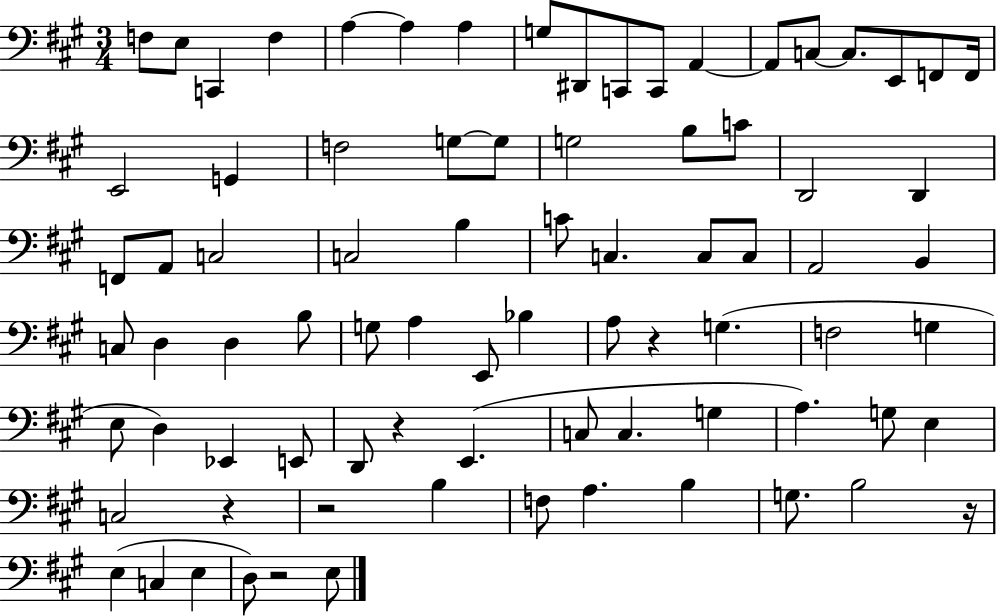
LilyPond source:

{
  \clef bass
  \numericTimeSignature
  \time 3/4
  \key a \major
  f8 e8 c,4 f4 | a4~ a4 a4 | g8 dis,8 c,8 c,8 a,4~ | a,8 c8~ c8. e,8 f,8 f,16 | \break e,2 g,4 | f2 g8~ g8 | g2 b8 c'8 | d,2 d,4 | \break f,8 a,8 c2 | c2 b4 | c'8 c4. c8 c8 | a,2 b,4 | \break c8 d4 d4 b8 | g8 a4 e,8 bes4 | a8 r4 g4.( | f2 g4 | \break e8 d4) ees,4 e,8 | d,8 r4 e,4.( | c8 c4. g4 | a4.) g8 e4 | \break c2 r4 | r2 b4 | f8 a4. b4 | g8. b2 r16 | \break e4( c4 e4 | d8) r2 e8 | \bar "|."
}